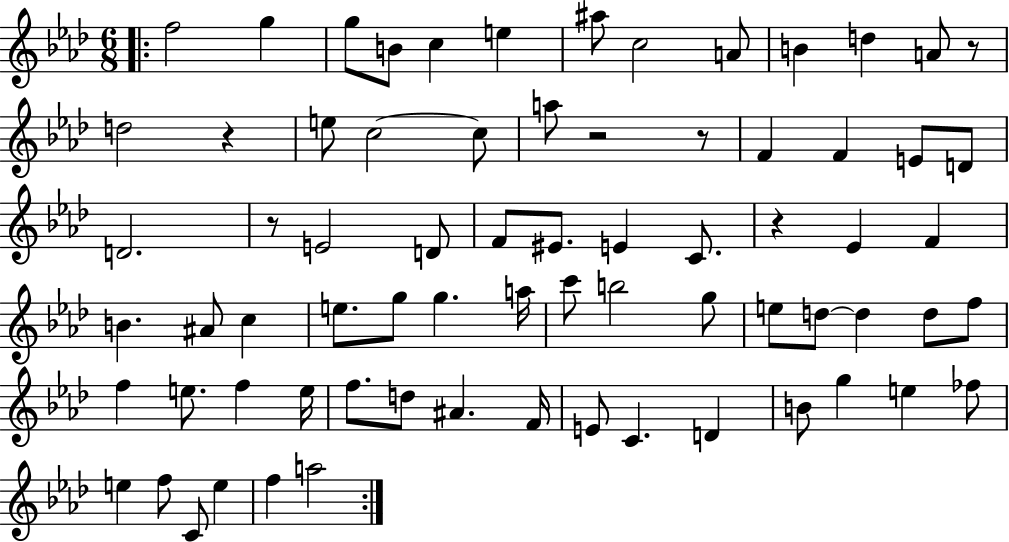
F5/h G5/q G5/e B4/e C5/q E5/q A#5/e C5/h A4/e B4/q D5/q A4/e R/e D5/h R/q E5/e C5/h C5/e A5/e R/h R/e F4/q F4/q E4/e D4/e D4/h. R/e E4/h D4/e F4/e E#4/e. E4/q C4/e. R/q Eb4/q F4/q B4/q. A#4/e C5/q E5/e. G5/e G5/q. A5/s C6/e B5/h G5/e E5/e D5/e D5/q D5/e F5/e F5/q E5/e. F5/q E5/s F5/e. D5/e A#4/q. F4/s E4/e C4/q. D4/q B4/e G5/q E5/q Fb5/e E5/q F5/e C4/e E5/q F5/q A5/h